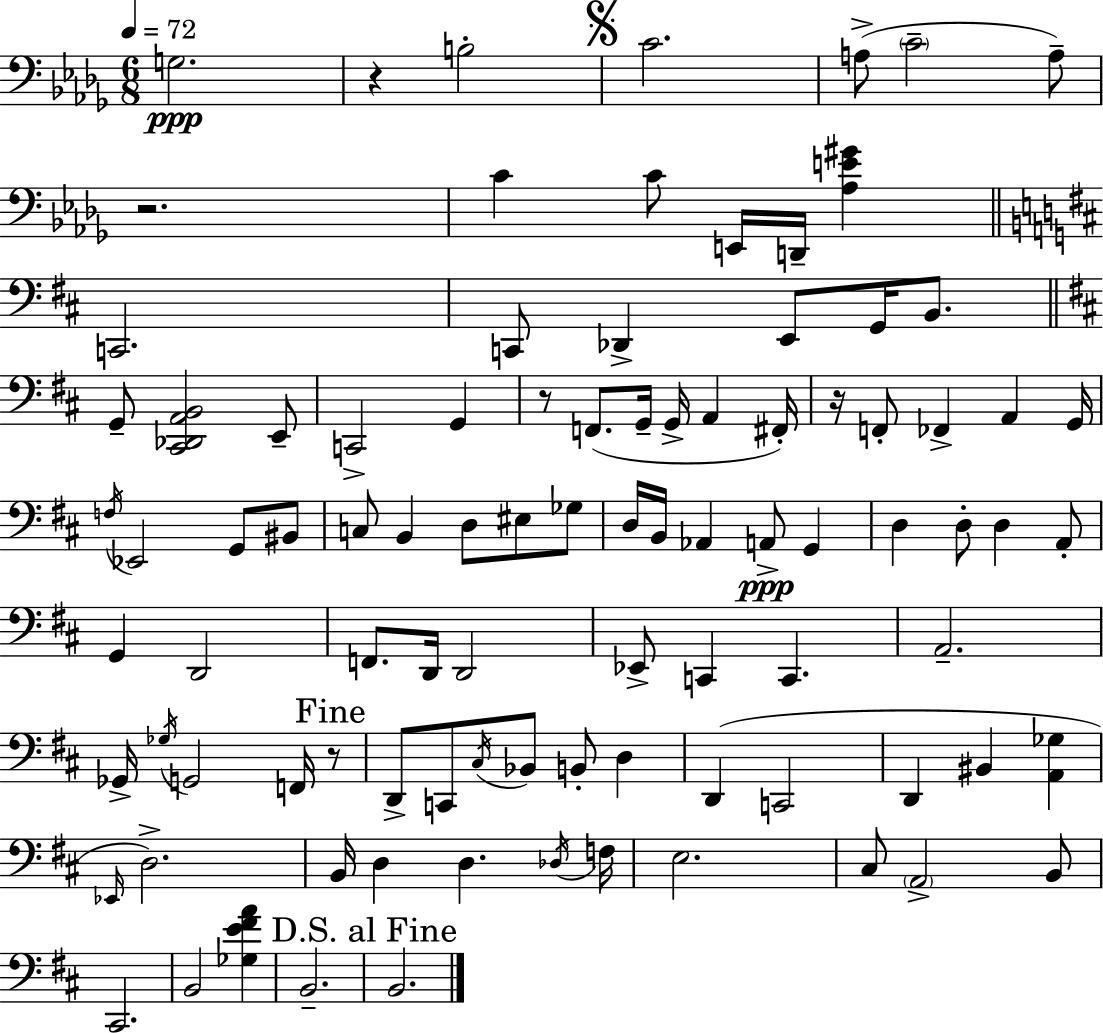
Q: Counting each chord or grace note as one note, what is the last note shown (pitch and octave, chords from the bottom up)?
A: B2